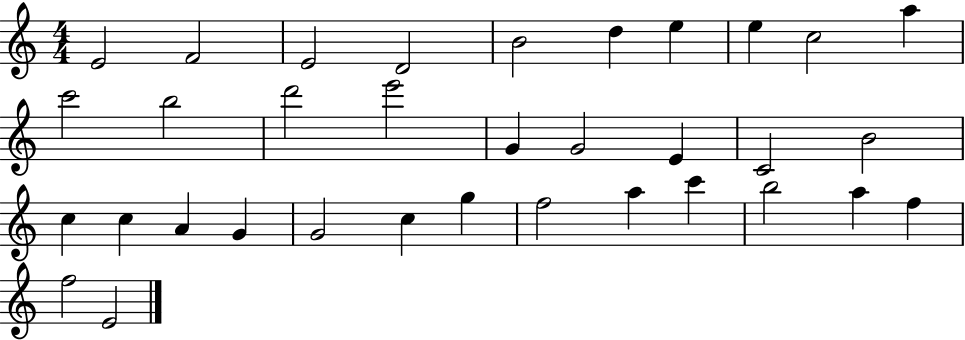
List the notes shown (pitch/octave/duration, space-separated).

E4/h F4/h E4/h D4/h B4/h D5/q E5/q E5/q C5/h A5/q C6/h B5/h D6/h E6/h G4/q G4/h E4/q C4/h B4/h C5/q C5/q A4/q G4/q G4/h C5/q G5/q F5/h A5/q C6/q B5/h A5/q F5/q F5/h E4/h